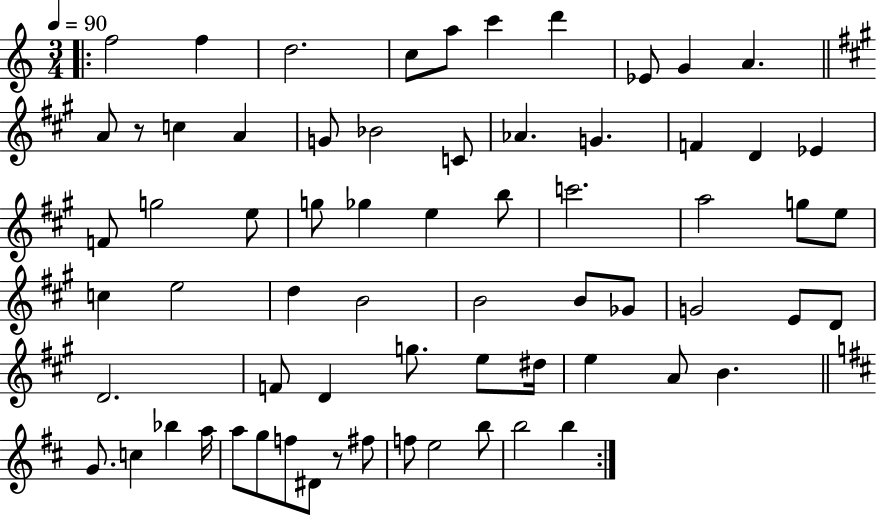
X:1
T:
M:3/4
L:1/8
Q:1/4=90
K:C
|: f4 f2 | d6 | c a c'2 d'2 | _E G2 A3 ||
K:A
A z =c2 A2 | =G _B4 =C | _A3 =G3 | =F2 D2 _E2 |
=F =g4 e | =g _g2 e2 b | =c'6 | a4 =g e |
=c2 e4 | d2 B4 | B4 B _G | =G4 E D |
D6 | =F D2 =g3/2 e ^d/2 | e2 A B3 ||
K:D
G3/2 =c2 _b2 a/2 | a g =f ^D z ^f | =f e4 b | b4 b2 :|